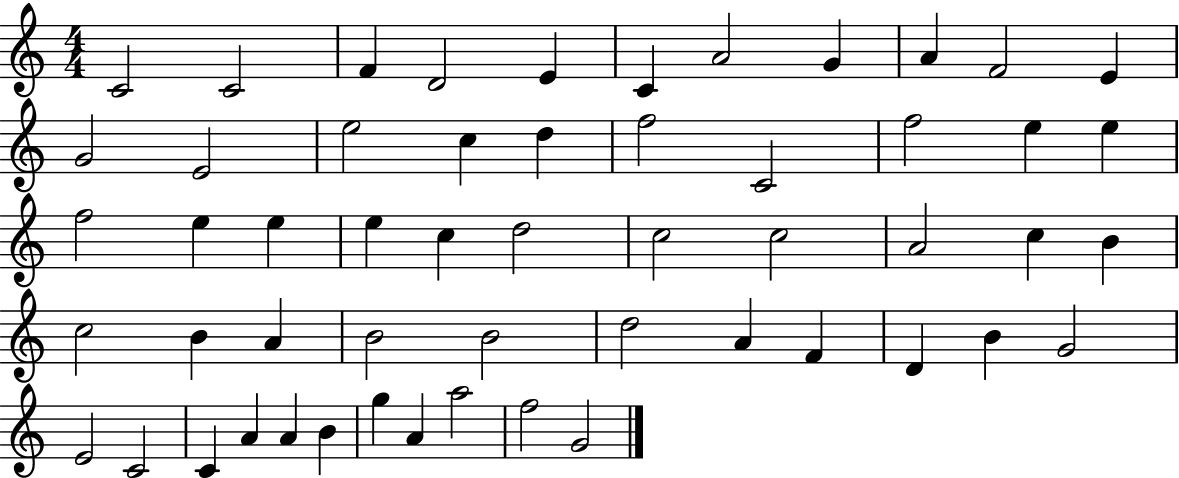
C4/h C4/h F4/q D4/h E4/q C4/q A4/h G4/q A4/q F4/h E4/q G4/h E4/h E5/h C5/q D5/q F5/h C4/h F5/h E5/q E5/q F5/h E5/q E5/q E5/q C5/q D5/h C5/h C5/h A4/h C5/q B4/q C5/h B4/q A4/q B4/h B4/h D5/h A4/q F4/q D4/q B4/q G4/h E4/h C4/h C4/q A4/q A4/q B4/q G5/q A4/q A5/h F5/h G4/h